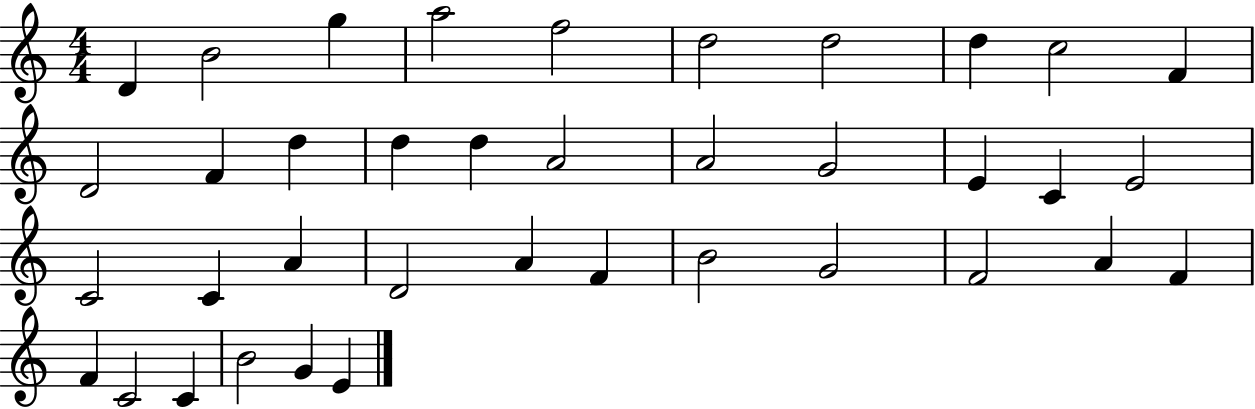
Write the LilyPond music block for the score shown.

{
  \clef treble
  \numericTimeSignature
  \time 4/4
  \key c \major
  d'4 b'2 g''4 | a''2 f''2 | d''2 d''2 | d''4 c''2 f'4 | \break d'2 f'4 d''4 | d''4 d''4 a'2 | a'2 g'2 | e'4 c'4 e'2 | \break c'2 c'4 a'4 | d'2 a'4 f'4 | b'2 g'2 | f'2 a'4 f'4 | \break f'4 c'2 c'4 | b'2 g'4 e'4 | \bar "|."
}